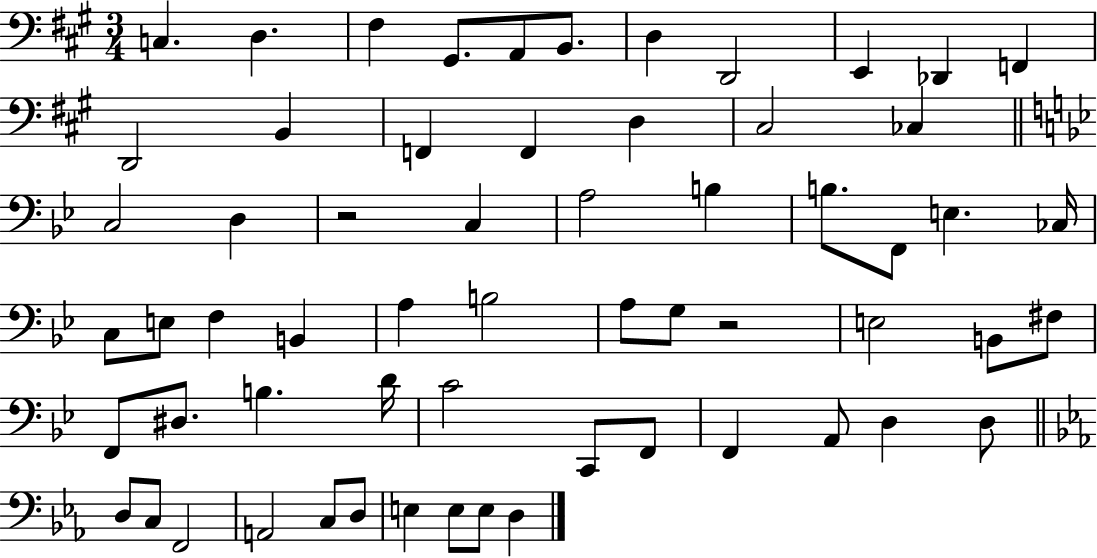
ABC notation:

X:1
T:
M:3/4
L:1/8
K:A clef=bass
=C,3 D,3 | F,2 G,,3/2 A,, B,,3/2 | D,2 D,,4 | E,,2 _D,,2 =F,,2 |
D,,4 B,,2 | =F,,2 =F,,2 D,2 | C,4 _C,2 ||
K:Bb clef=bass
C,4 D,2 | z4 C,2 | A,4 =B,2 | =B,3/2 F,, =E,3 _C,/2 |
C, =E, F,2 =B,,2 | A,2 =B,4 | A, G, z4 | =E,4 =B,, ^F, |
F,, ^D,3/2 =B,3 =D/2 | C4 C,, F,, | F,,2 A,, D,2 D, ||
K:Cm clef=bass
D, C, F,,4 | =A,,4 C, D, | =E,2 =E, =E, D,2 |]